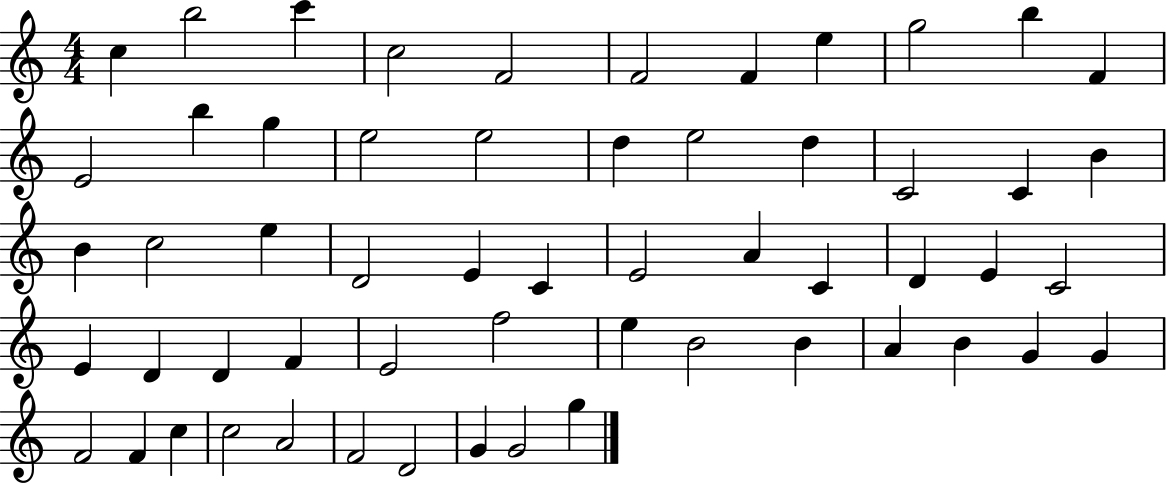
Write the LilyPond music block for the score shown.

{
  \clef treble
  \numericTimeSignature
  \time 4/4
  \key c \major
  c''4 b''2 c'''4 | c''2 f'2 | f'2 f'4 e''4 | g''2 b''4 f'4 | \break e'2 b''4 g''4 | e''2 e''2 | d''4 e''2 d''4 | c'2 c'4 b'4 | \break b'4 c''2 e''4 | d'2 e'4 c'4 | e'2 a'4 c'4 | d'4 e'4 c'2 | \break e'4 d'4 d'4 f'4 | e'2 f''2 | e''4 b'2 b'4 | a'4 b'4 g'4 g'4 | \break f'2 f'4 c''4 | c''2 a'2 | f'2 d'2 | g'4 g'2 g''4 | \break \bar "|."
}